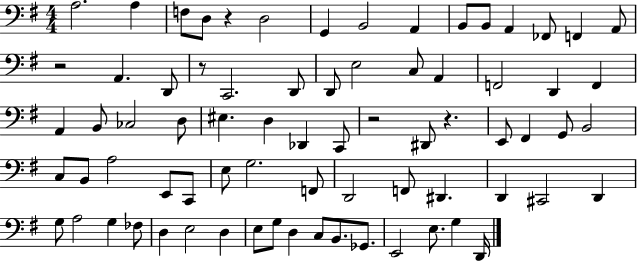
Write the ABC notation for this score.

X:1
T:
M:4/4
L:1/8
K:G clef=bass
A,6 A,2 | =F, D, z2 D,4 | G,,2 B,,4 A,,2 | B,, B,, A,,2 _F,, =F,,2 A,, |
z4 A,,3 D,, | z C,,6 D,, | D,, E,4 C, A,,2 | =F,,4 D,,2 =F,,2 |
A,,2 B,, _C,4 D, | ^E,3 D,2 _D,,2 C,, | z4 ^D,, z3 | E,, F,,2 G,, B,,4 |
C, B,, A,4 E,, C,, | E, G,6 =F,, | D,,4 =F,, ^D,,3 | D,,2 ^C,,4 D,,2 |
G, A,4 G,2 _F, | D,2 E,4 D,2 | E, G, D,2 C, B,,3/2 _G,,3/2 | E,,4 E,3/2 G,2 D,,/2 |]